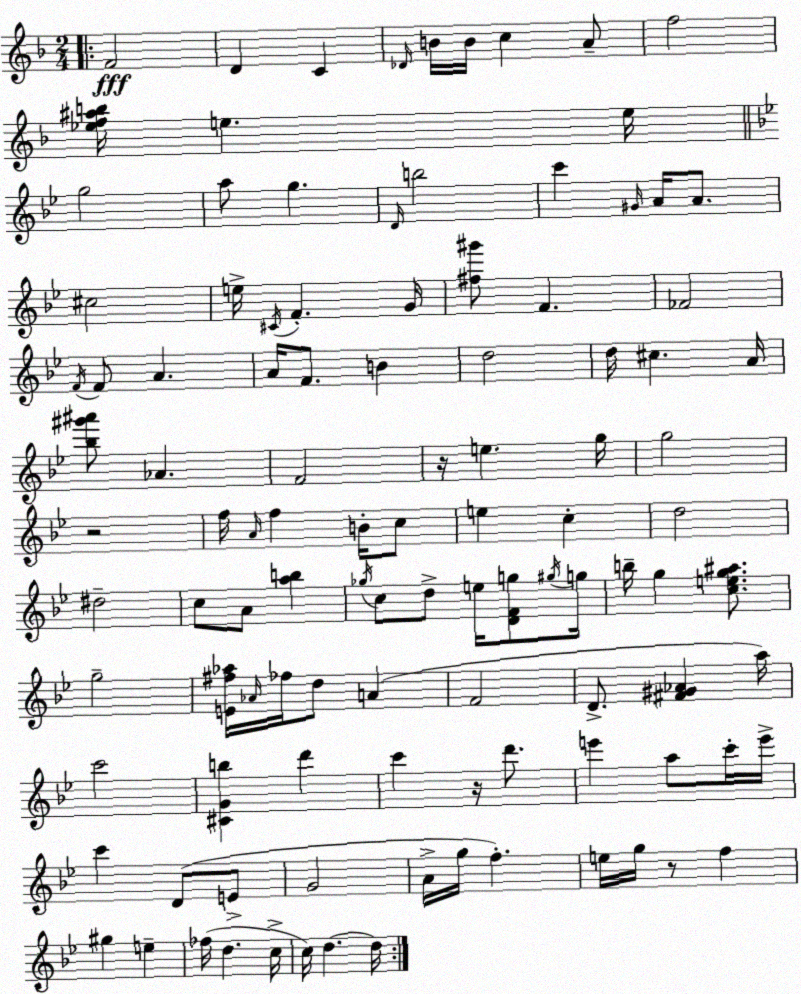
X:1
T:
M:2/4
L:1/8
K:Dm
|: !fff!F4 | D2 C2 | {_D/2} =B/2 =B/2 c2 !tenuto!A | f4 |
[_ef^a=b]/2 =e3 =e/2 ||
K:Bb
g4 | a g3 | {D/2} =b4 | c'2 {^G/2} A/2 A3/2 |
^c4 | !accent!=e/2 {/^C/2} .F3 G/2 | [^f^g'] =F3 | _F4 |
{/F/2} F A3 | A/2 F3/2 =B2 | d4 | d/2 ^c3 A/2 |
[b^g'^a'] _A3 | F4 | z/2 =e3 g/2 | g4 |
z4 | f/2 {A/2} f2 .=B/2 c | =e2 .c2 | d4 |
!tenuto!^d4 | c A [a=b]2 | {/_g/2} c !accent!d =e/2 [DF=g] {/^g/2} =g/2 | !tenuto!=b/2 g2 [c=eg^a]3/2 |
!tenuto!g4 | [=E^f_a]/2 {_A/2} _f/2 d (=A2 | F4 | !accent!D3/2 [^F^G_A]2 =a/2) |
c'4 | [^CG=b]2 d'2 | c'2 z/2 d'3/2 | =e'2 a .c'/2 !accent!=e'/2 |
c'2 (D !accent!=E | G4 | !accent!A/2 g/2 .f3) | =e/2 g/2 z f2 |
^g2 !tenuto!=e2 | (_f/2 d3 !accent!c/2 | c/2) d3- d/2 :|